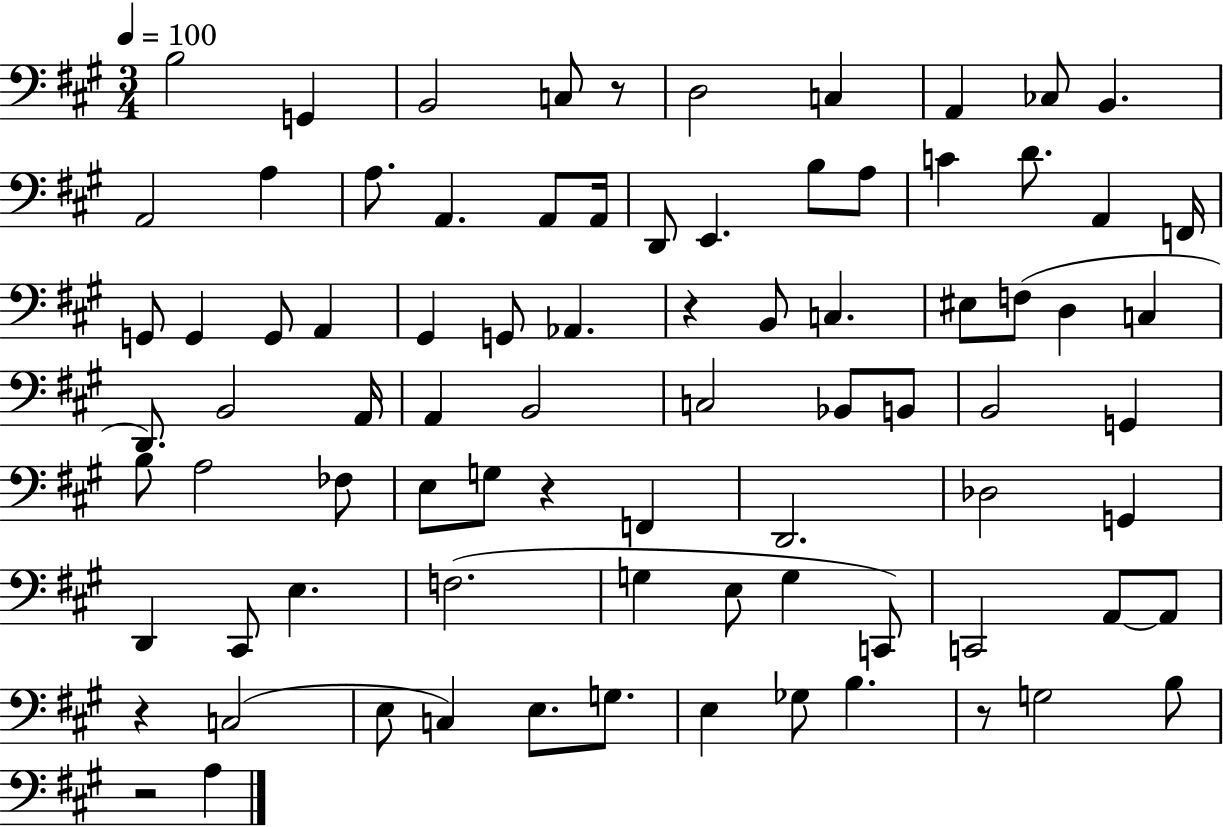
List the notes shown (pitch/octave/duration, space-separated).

B3/h G2/q B2/h C3/e R/e D3/h C3/q A2/q Cb3/e B2/q. A2/h A3/q A3/e. A2/q. A2/e A2/s D2/e E2/q. B3/e A3/e C4/q D4/e. A2/q F2/s G2/e G2/q G2/e A2/q G#2/q G2/e Ab2/q. R/q B2/e C3/q. E#3/e F3/e D3/q C3/q D2/e. B2/h A2/s A2/q B2/h C3/h Bb2/e B2/e B2/h G2/q B3/e A3/h Fb3/e E3/e G3/e R/q F2/q D2/h. Db3/h G2/q D2/q C#2/e E3/q. F3/h. G3/q E3/e G3/q C2/e C2/h A2/e A2/e R/q C3/h E3/e C3/q E3/e. G3/e. E3/q Gb3/e B3/q. R/e G3/h B3/e R/h A3/q